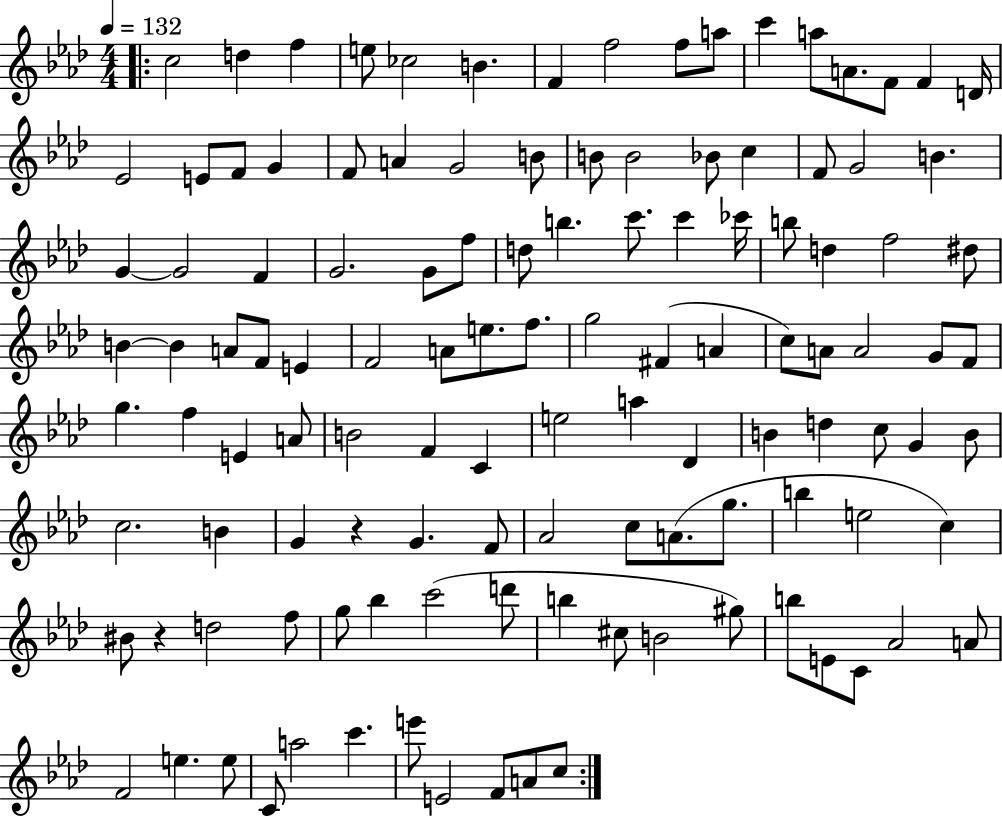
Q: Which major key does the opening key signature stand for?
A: Ab major